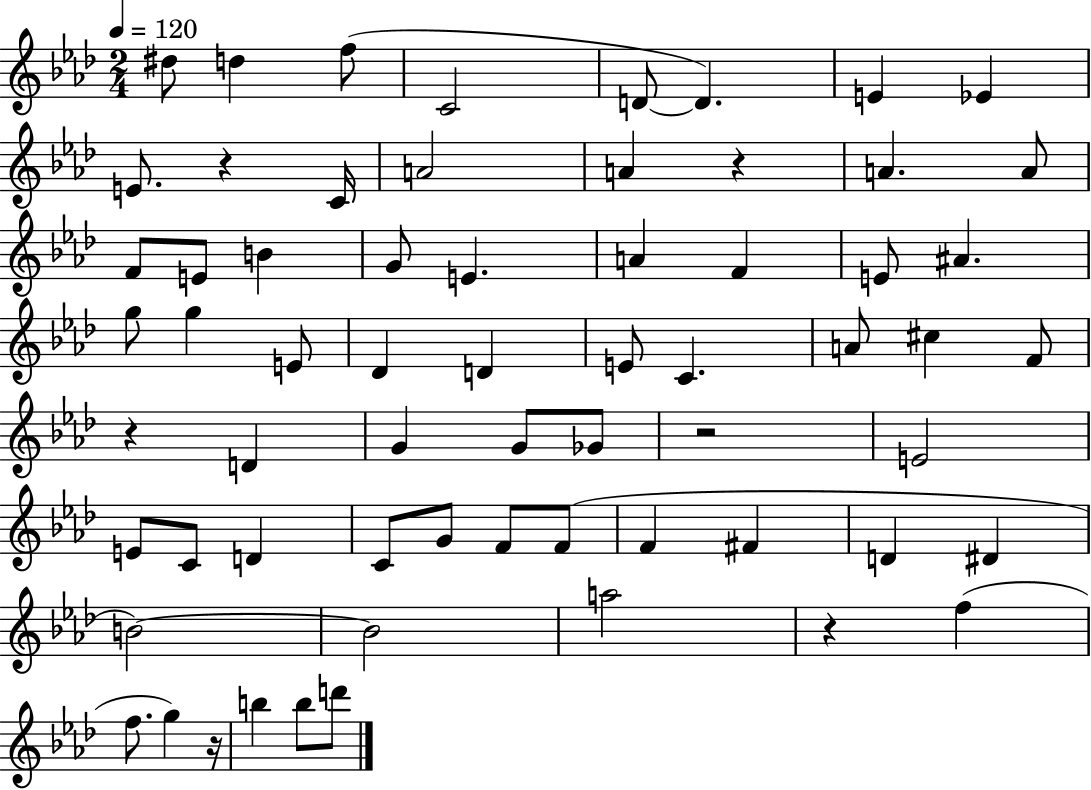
X:1
T:
M:2/4
L:1/8
Q:1/4=120
K:Ab
^d =d2 (f | C4 | =D- =D3) | =E2 _E2 |
=E3/2 z2 C/2 | =A4 | =A2 z2 | =A3 =A |
F =E =B2 | G =E3 | =A2 F2 | =E ^A3 |
g g2 =E | D2 =D2 | =E C3 | =A ^c2 F |
z2 =D2 | G2 G _G | z4 | =E4 |
=E C =D2 | C G F (F | F2 ^F2 | =D2 ^D2 |
=B4-) | =B4 | =a4 | z2 (f2 |
f3/2 g2) z/2 | =b2 =b =d' |]